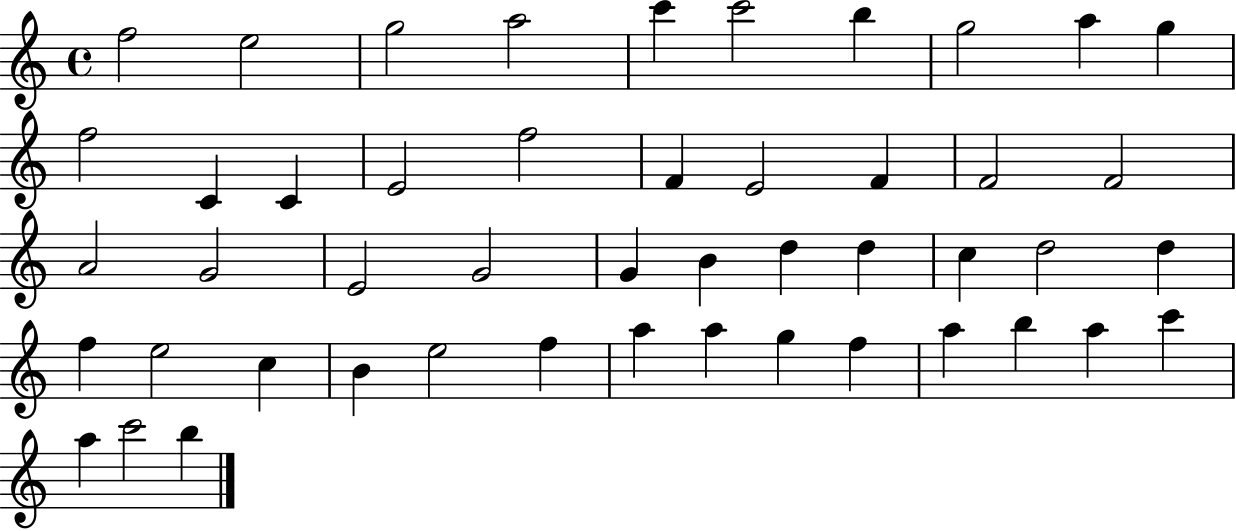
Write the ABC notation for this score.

X:1
T:
M:C
L:1/8
K:C
f4 e4 | g4 a4 | c'2 c'4 b2 | g4 a2 g2 |
f4 C2 C2 | E4 f4 | F2 E4 F2 | F4 F4 |
A4 G4 | E4 G4 | G2 B2 d2 d2 | c2 d4 d2 |
f2 e4 c2 | B2 e4 f2 | a2 a2 g2 f2 | a2 b2 a2 c'2 |
a2 c'4 b2 |]